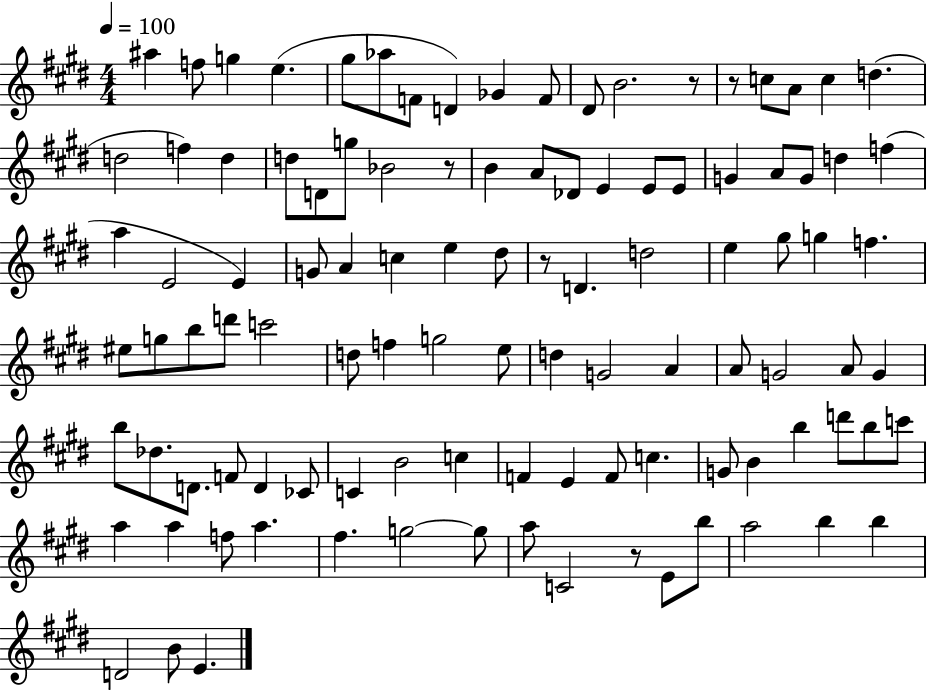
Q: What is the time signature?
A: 4/4